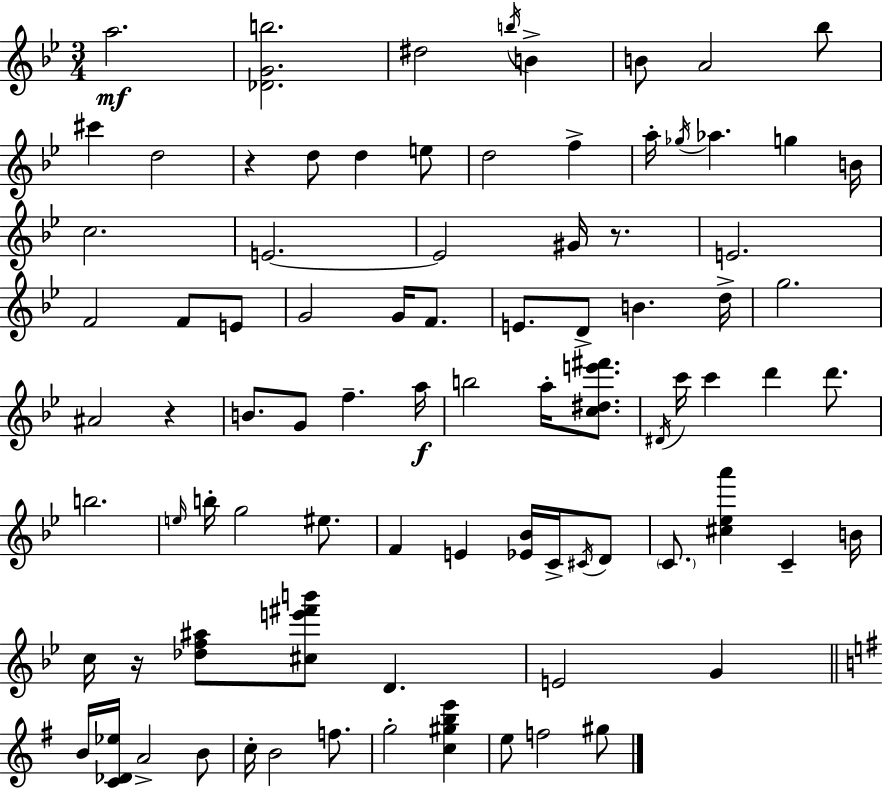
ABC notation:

X:1
T:
M:3/4
L:1/8
K:Gm
!mf!a6 | [_DG=b]6 | ^d4 {/=b/2} !accent!=B2 | =B A4 _b |
^c'2 d4 | z2 d d2 =e | d4 !accent!f2 | .a/2 {/_g/2} _a3 =g2 =B/2 |
c6 | =E6- | =E4 ^G/2 z3/2 | =E6 |
F4 F =E | G4 G/2 F3/2 | =E3/2 !accent!D =B3 !accent!d/2 | g6 |
^A4 z2 | =B3/2 G !tenuto!f3 !f!a/2 | =b4 .a/2 [c^d=e'^f']3/2 | {/^D/2} c'/2 c'2 =d'2 =d'3/2 |
=b6 | {=e/2} .=b/2 g4 ^e3/2 | F2 =E2 [_EB]/2 !accent!C/2 {/^C/2} D | C3/2 [^cea']2 !tenuto!=C2 =B/2 |
c/2 z/2 [_df^a] [^c=e'^f'=b'] =D3 | =E4 G2 ||
K:G
B/2 [C_D_e]/2 !accent!A4 B | .c/2 B4 =f3/2 | .g4 [c^gbe']2 | e =f4 ^g |]